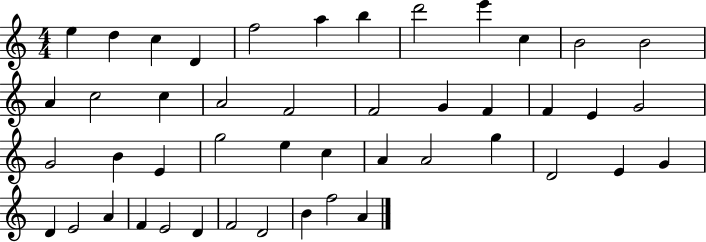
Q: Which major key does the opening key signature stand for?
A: C major